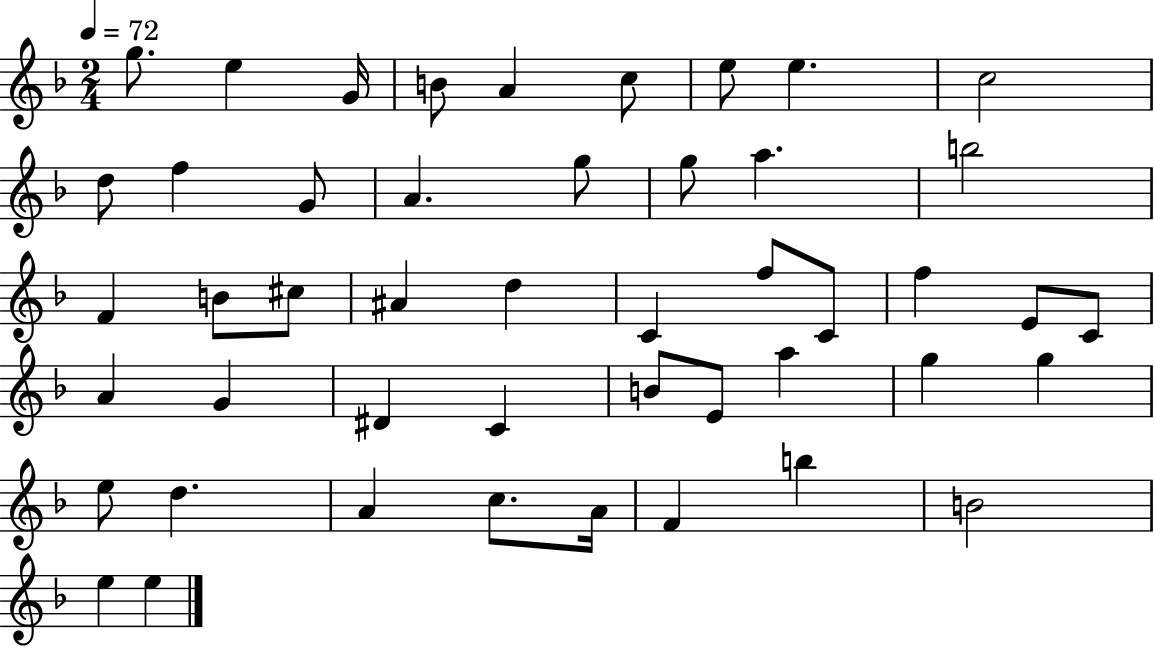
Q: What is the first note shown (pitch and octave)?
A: G5